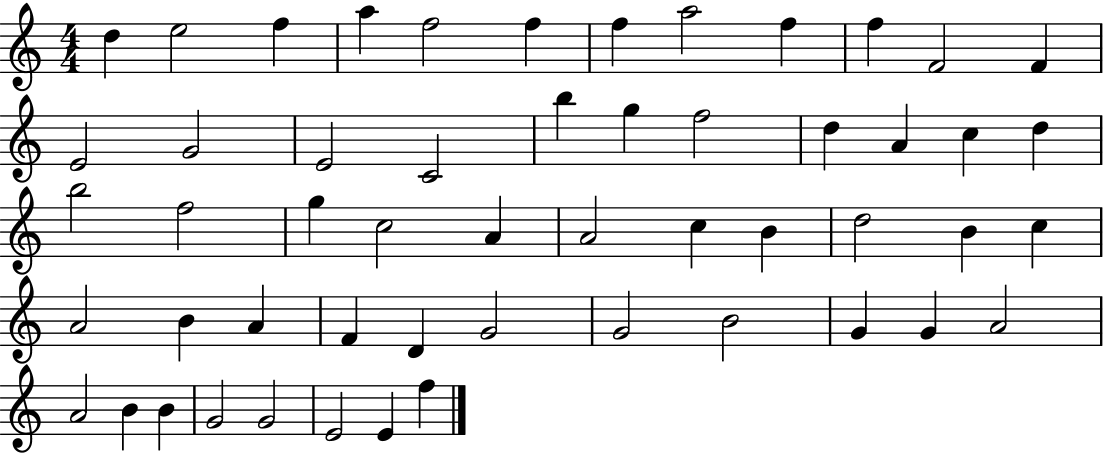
D5/q E5/h F5/q A5/q F5/h F5/q F5/q A5/h F5/q F5/q F4/h F4/q E4/h G4/h E4/h C4/h B5/q G5/q F5/h D5/q A4/q C5/q D5/q B5/h F5/h G5/q C5/h A4/q A4/h C5/q B4/q D5/h B4/q C5/q A4/h B4/q A4/q F4/q D4/q G4/h G4/h B4/h G4/q G4/q A4/h A4/h B4/q B4/q G4/h G4/h E4/h E4/q F5/q